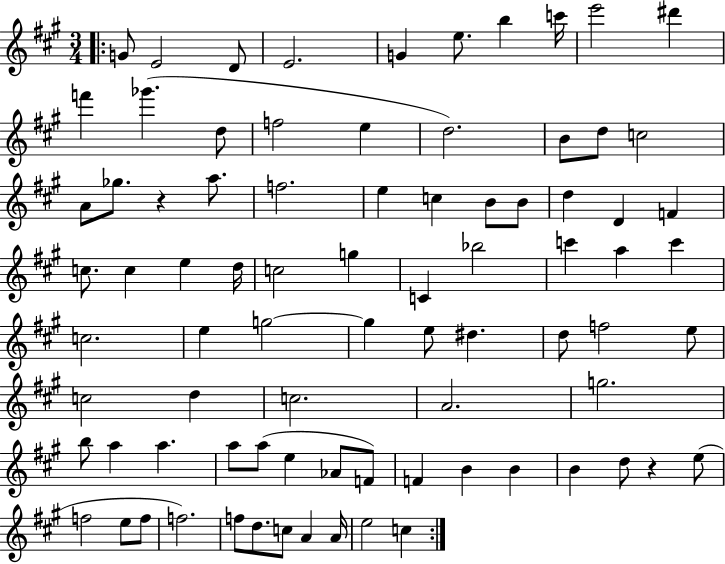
G4/e E4/h D4/e E4/h. G4/q E5/e. B5/q C6/s E6/h D#6/q F6/q Gb6/q. D5/e F5/h E5/q D5/h. B4/e D5/e C5/h A4/e Gb5/e. R/q A5/e. F5/h. E5/q C5/q B4/e B4/e D5/q D4/q F4/q C5/e. C5/q E5/q D5/s C5/h G5/q C4/q Bb5/h C6/q A5/q C6/q C5/h. E5/q G5/h G5/q E5/e D#5/q. D5/e F5/h E5/e C5/h D5/q C5/h. A4/h. G5/h. B5/e A5/q A5/q. A5/e A5/e E5/q Ab4/e F4/e F4/q B4/q B4/q B4/q D5/e R/q E5/e F5/h E5/e F5/e F5/h. F5/e D5/e. C5/e A4/q A4/s E5/h C5/q